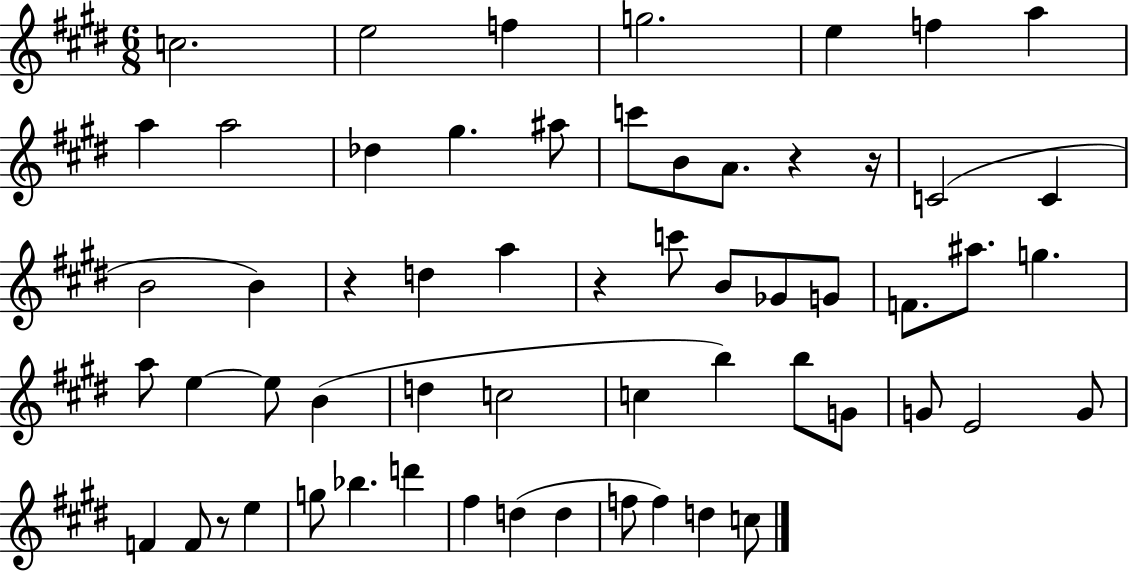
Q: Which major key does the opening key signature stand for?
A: E major